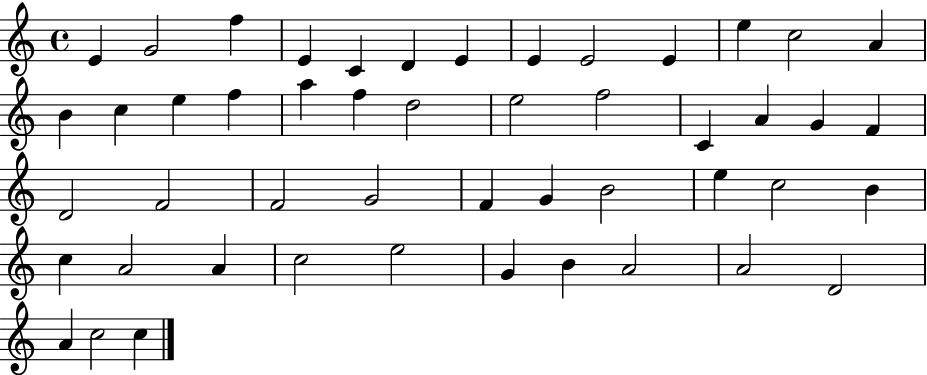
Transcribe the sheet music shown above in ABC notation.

X:1
T:
M:C
L:1/8
K:C
E2 G4 f2 | E2 C2 D2 E2 | E2 E4 E2 | e2 c4 A2 |
B2 c2 e2 f2 | a2 f2 d4 | e4 f4 | C2 A2 G2 F2 |
D4 F4 | F4 G4 | F2 G2 B4 | e2 c4 B2 |
c2 A4 A2 | c4 e4 | G2 B2 A4 | A4 D4 |
A2 c4 c2 |]